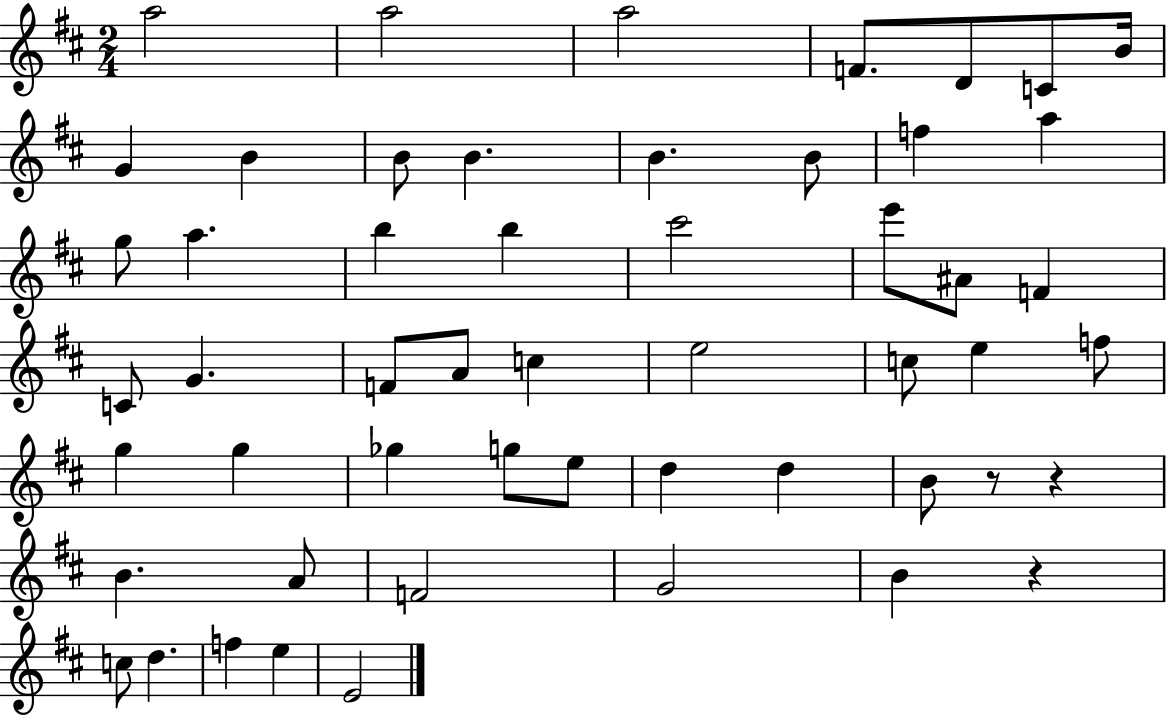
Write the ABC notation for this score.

X:1
T:
M:2/4
L:1/8
K:D
a4 | a4 | a4 | =F3/2 D =C B/2 |
G2 B2 | B B3 | B3 B | =f2 a2 |
g a3 | b2 b2 | c'4 | e' ^A =F2 |
=C G3 | =F A =c2 | e4 | =c e2 =f |
g2 g2 | _g2 =g e | d2 d2 | B z z2 |
B3 A | =F4 | G4 | B2 z2 |
=c d3 | =f2 e2 | E4 |]